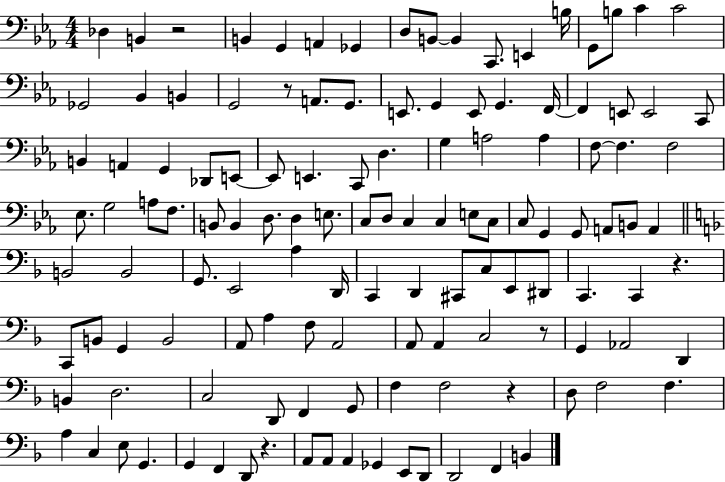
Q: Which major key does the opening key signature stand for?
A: Eb major